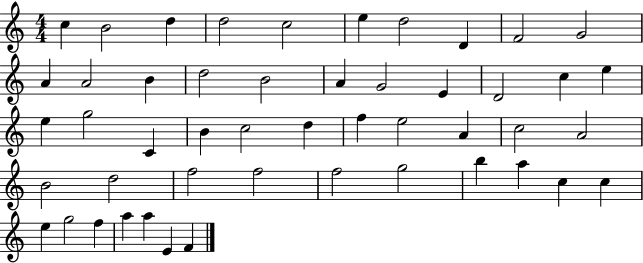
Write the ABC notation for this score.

X:1
T:
M:4/4
L:1/8
K:C
c2 B4 d2 | d4 c4 | e2 d4 D2 | F4 G4 |
A2 A4 B2 | d4 B4 | A2 G4 E2 | D4 c2 e2 |
e2 g4 C2 | B2 c4 d2 | f2 e4 A2 | c4 A4 |
B4 d4 | f4 f4 | f4 g4 | b2 a2 c2 c2 |
e2 g4 f2 | a2 a2 E2 F2 |]